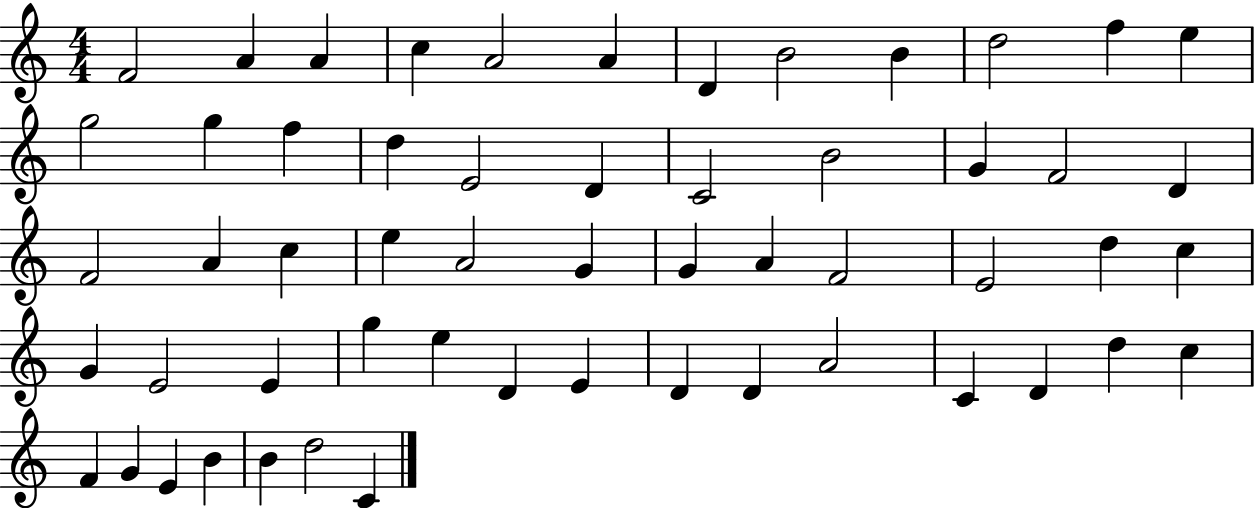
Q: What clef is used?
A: treble